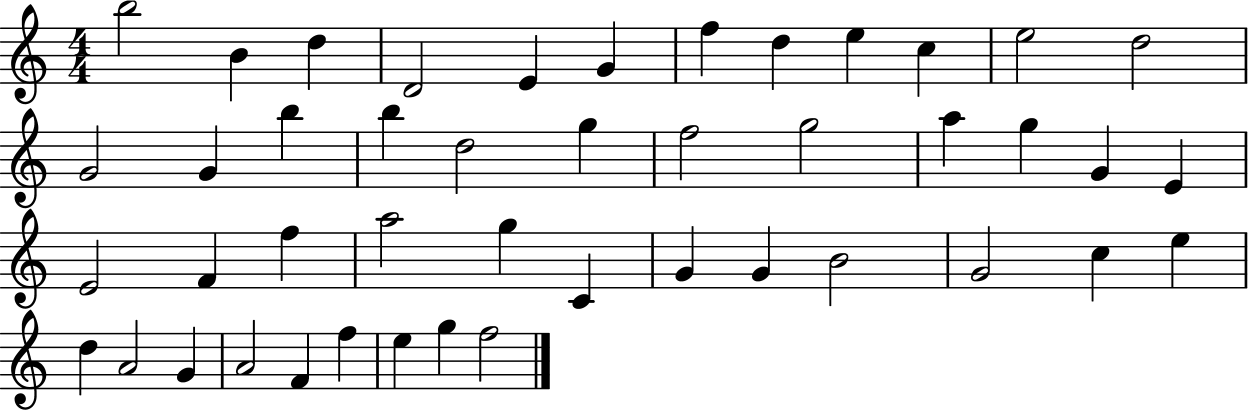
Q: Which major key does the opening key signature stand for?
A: C major